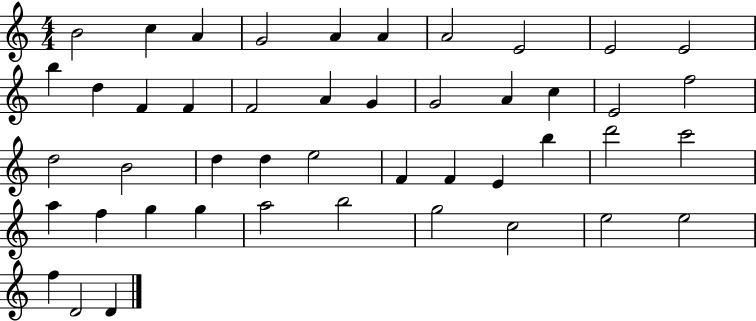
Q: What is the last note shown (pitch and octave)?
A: D4